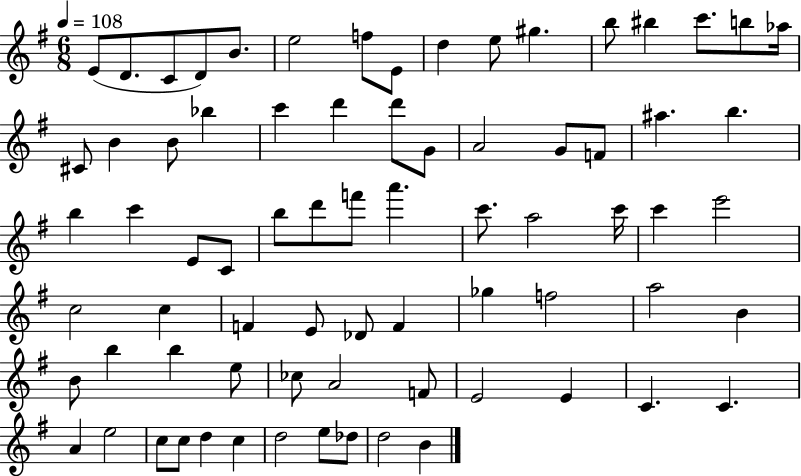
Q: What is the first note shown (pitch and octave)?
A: E4